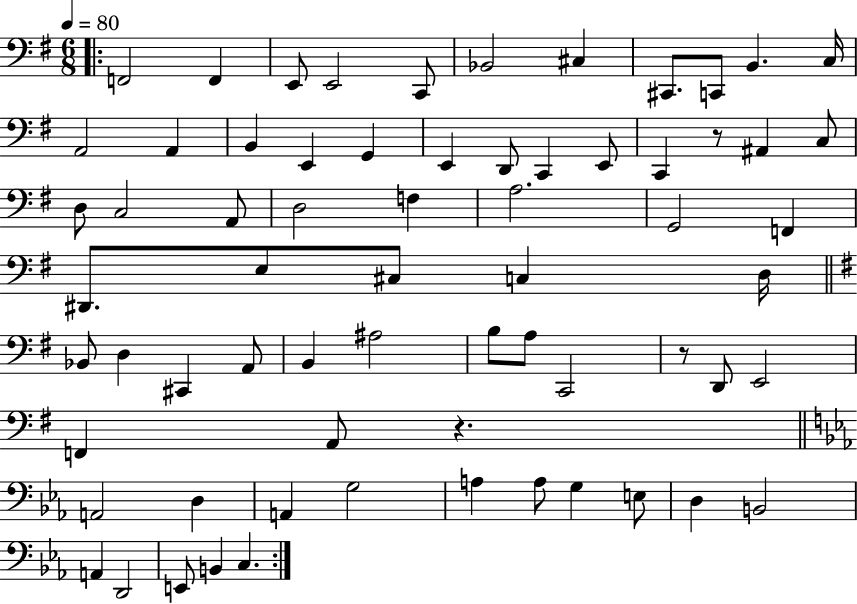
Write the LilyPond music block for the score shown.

{
  \clef bass
  \numericTimeSignature
  \time 6/8
  \key g \major
  \tempo 4 = 80
  \repeat volta 2 { \bar ".|:" f,2 f,4 | e,8 e,2 c,8 | bes,2 cis4 | cis,8. c,8 b,4. c16 | \break a,2 a,4 | b,4 e,4 g,4 | e,4 d,8 c,4 e,8 | c,4 r8 ais,4 c8 | \break d8 c2 a,8 | d2 f4 | a2. | g,2 f,4 | \break dis,8. e8 cis8 c4 d16 | \bar "||" \break \key e \minor bes,8 d4 cis,4 a,8 | b,4 ais2 | b8 a8 c,2 | r8 d,8 e,2 | \break f,4 a,8 r4. | \bar "||" \break \key c \minor a,2 d4 | a,4 g2 | a4 a8 g4 e8 | d4 b,2 | \break a,4 d,2 | e,8 b,4 c4. | }
}